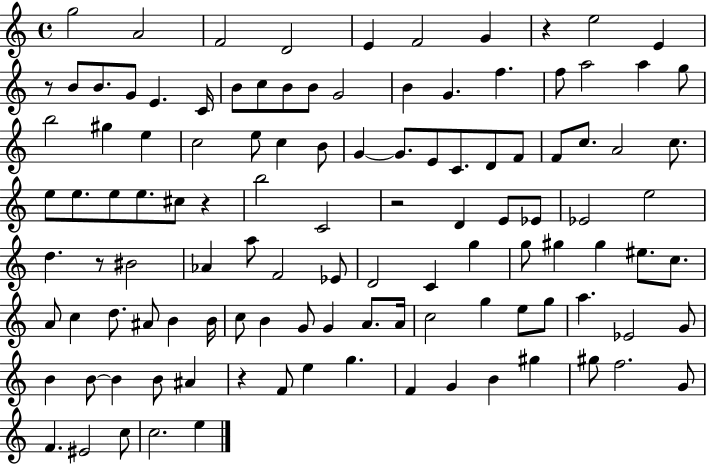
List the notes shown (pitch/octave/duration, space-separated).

G5/h A4/h F4/h D4/h E4/q F4/h G4/q R/q E5/h E4/q R/e B4/e B4/e. G4/e E4/q. C4/s B4/e C5/e B4/e B4/e G4/h B4/q G4/q. F5/q. F5/e A5/h A5/q G5/e B5/h G#5/q E5/q C5/h E5/e C5/q B4/e G4/q G4/e. E4/e C4/e. D4/e F4/e F4/e C5/e. A4/h C5/e. E5/e E5/e. E5/e E5/e. C#5/e R/q B5/h C4/h R/h D4/q E4/e Eb4/e Eb4/h E5/h D5/q. R/e B#4/h Ab4/q A5/e F4/h Eb4/e D4/h C4/q G5/q G5/e G#5/q G#5/q E#5/e. C5/e. A4/e C5/q D5/e. A#4/e B4/q B4/s C5/e B4/q G4/e G4/q A4/e. A4/s C5/h G5/q E5/e G5/e A5/q. Eb4/h G4/e B4/q B4/e B4/q B4/e A#4/q R/q F4/e E5/q G5/q. F4/q G4/q B4/q G#5/q G#5/e F5/h. G4/e F4/q. E#4/h C5/e C5/h. E5/q